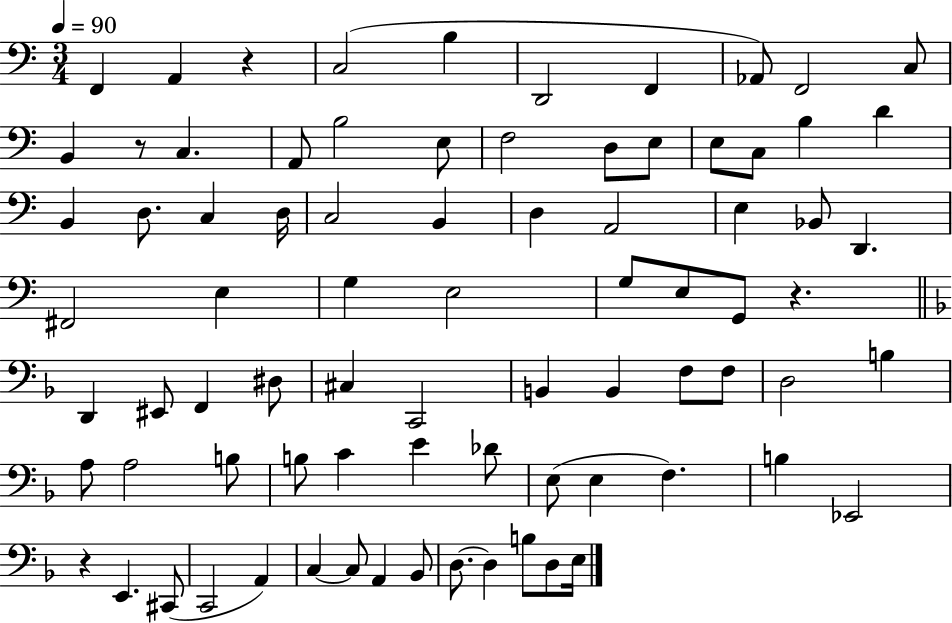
X:1
T:
M:3/4
L:1/8
Q:1/4=90
K:C clef=bass
F,,2 A,,2 z2 | (C,4 B,2 | D,,4 F,,2 | _A,,) F,,4 C, |
B,,2 z C,3 | A,, B,4 E, | F,4 D, E, | E, C, B,2 D2 |
B,,2 D,3/2 C,2 D,/2 | C,4 B,,2 | D,2 A,,4 | E,2 _B,, D,,3 |
^F,,4 E,2 | G,2 E,4 | G, E, G,, z3 ||
K:F clef=bass
D,,2 ^E,, F,,2 ^D, | ^C,2 =C,,4 | =B,,2 =B,,2 F, F, | D,4 =B,2 |
A, A,4 =B, | =B, C2 E2 _D | (E, E,2 F,3) | =B,2 _E,,4 |
z2 E,,3 (^C,, | C,,4 A,,2) | C,2- C, A,,2 B,, | D,3/2- D,2 =B, D, E,/2 |]